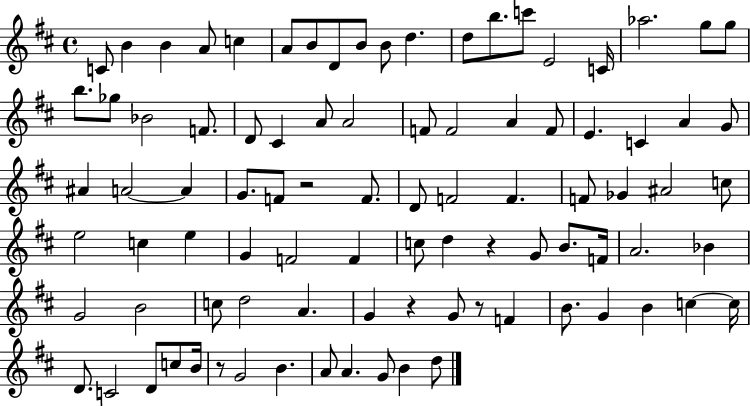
C4/e B4/q B4/q A4/e C5/q A4/e B4/e D4/e B4/e B4/e D5/q. D5/e B5/e. C6/e E4/h C4/s Ab5/h. G5/e G5/e B5/e. Gb5/e Bb4/h F4/e. D4/e C#4/q A4/e A4/h F4/e F4/h A4/q F4/e E4/q. C4/q A4/q G4/e A#4/q A4/h A4/q G4/e. F4/e R/h F4/e. D4/e F4/h F4/q. F4/e Gb4/q A#4/h C5/e E5/h C5/q E5/q G4/q F4/h F4/q C5/e D5/q R/q G4/e B4/e. F4/s A4/h. Bb4/q G4/h B4/h C5/e D5/h A4/q. G4/q R/q G4/e R/e F4/q B4/e. G4/q B4/q C5/q C5/s D4/e. C4/h D4/e C5/e B4/s R/e G4/h B4/q. A4/e A4/q. G4/e B4/q D5/e